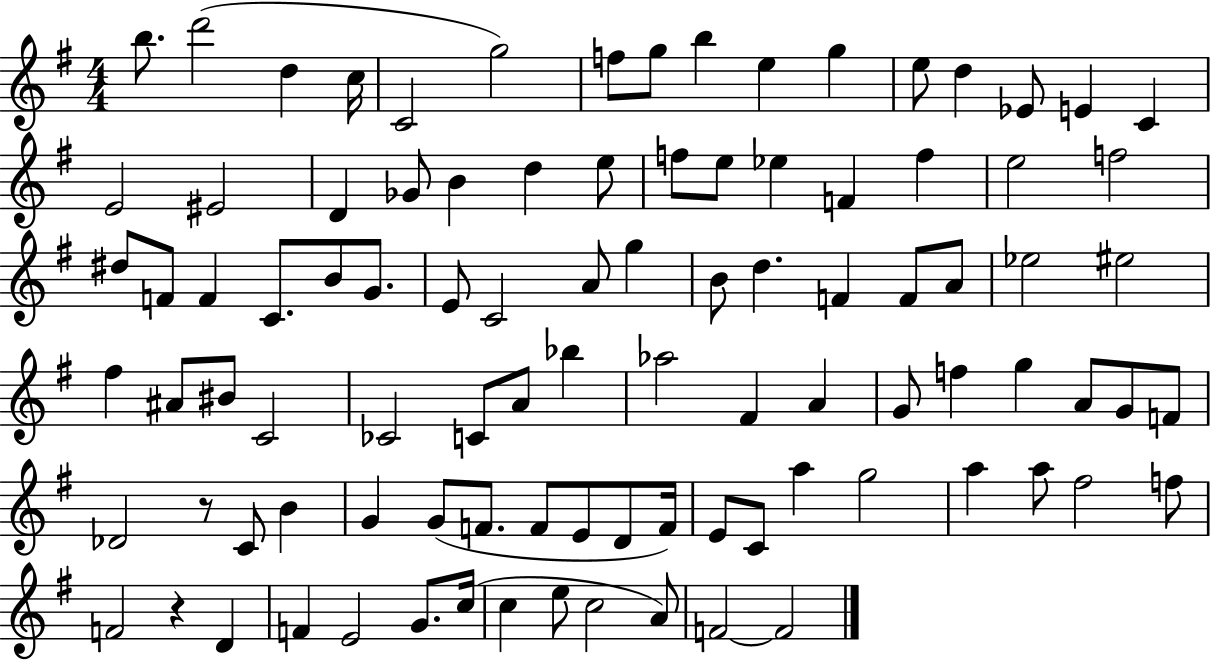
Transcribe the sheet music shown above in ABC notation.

X:1
T:
M:4/4
L:1/8
K:G
b3/2 (d'4 d2 c/2 | C4 g4) | =f g b2 e2 g2 | e d2 _E =E2 C2 |
E4 ^E4 | D2 _G B2 d2 e | =f e _e2 =F2 =f2 | e4 =f4 |
^d =F =F2 C3/2 B G3/2 | E C4 A g2 | B d3 =F2 =F A | _e4 ^e4 |
f2 ^A ^B C4 | _C4 =C A _b2 | _a4 F2 =A2 | G =f2 g2 A G =F |
_D4 z C B2 | G2 (G =F3/2 =F E D =F/2) | E C a2 g4 | a2 a f4 =f |
=F4 z2 D2 | =F2 E4 G3/2 (c/2 | c2 e c4 A) | =F4- =F4 |]